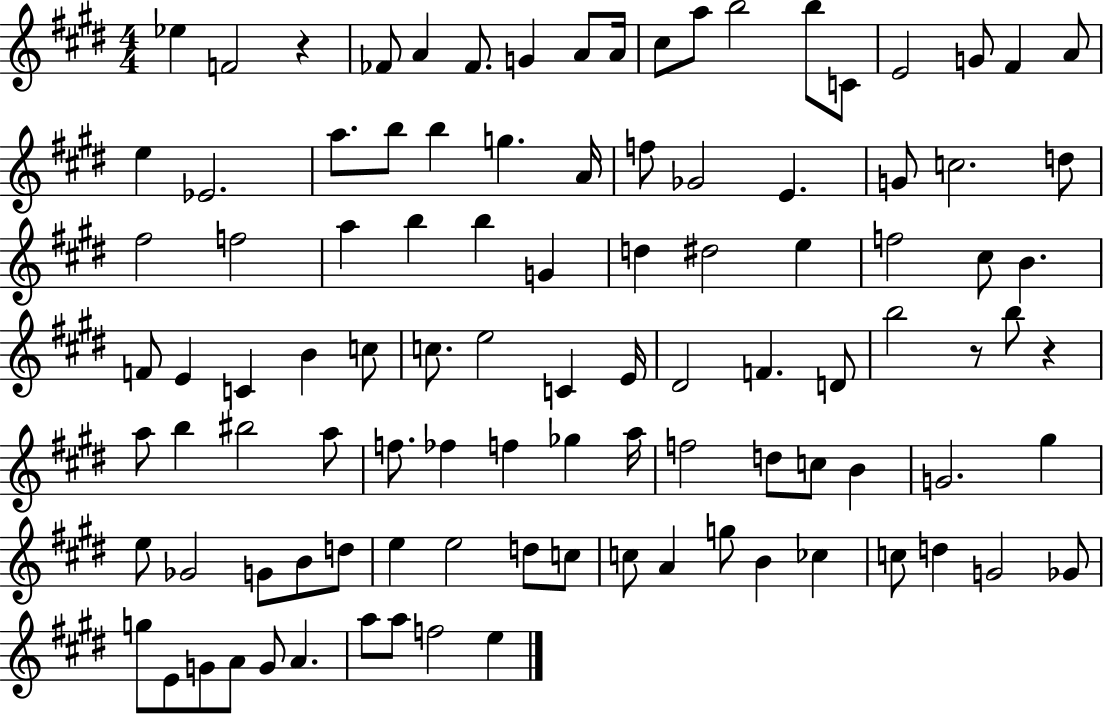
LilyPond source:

{
  \clef treble
  \numericTimeSignature
  \time 4/4
  \key e \major
  ees''4 f'2 r4 | fes'8 a'4 fes'8. g'4 a'8 a'16 | cis''8 a''8 b''2 b''8 c'8 | e'2 g'8 fis'4 a'8 | \break e''4 ees'2. | a''8. b''8 b''4 g''4. a'16 | f''8 ges'2 e'4. | g'8 c''2. d''8 | \break fis''2 f''2 | a''4 b''4 b''4 g'4 | d''4 dis''2 e''4 | f''2 cis''8 b'4. | \break f'8 e'4 c'4 b'4 c''8 | c''8. e''2 c'4 e'16 | dis'2 f'4. d'8 | b''2 r8 b''8 r4 | \break a''8 b''4 bis''2 a''8 | f''8. fes''4 f''4 ges''4 a''16 | f''2 d''8 c''8 b'4 | g'2. gis''4 | \break e''8 ges'2 g'8 b'8 d''8 | e''4 e''2 d''8 c''8 | c''8 a'4 g''8 b'4 ces''4 | c''8 d''4 g'2 ges'8 | \break g''8 e'8 g'8 a'8 g'8 a'4. | a''8 a''8 f''2 e''4 | \bar "|."
}